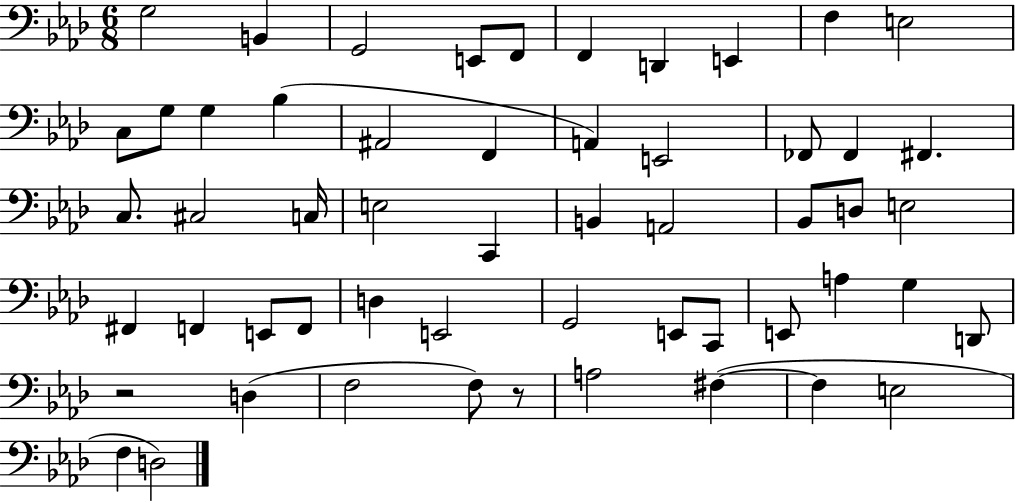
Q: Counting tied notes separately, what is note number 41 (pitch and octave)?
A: E2